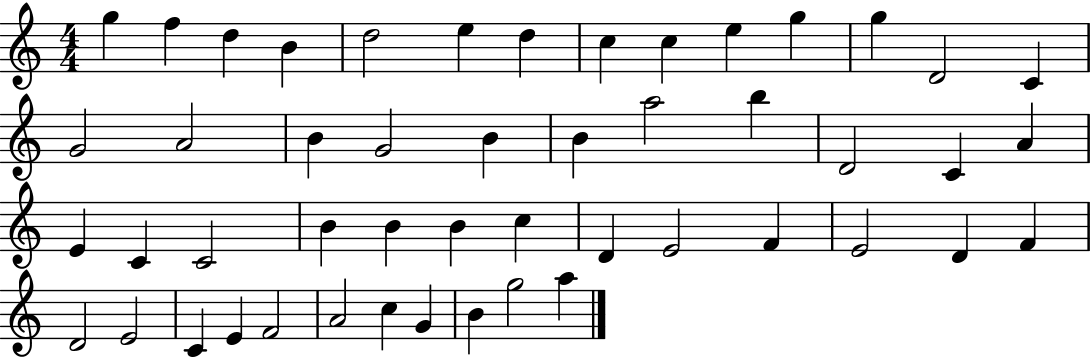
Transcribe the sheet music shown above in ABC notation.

X:1
T:
M:4/4
L:1/8
K:C
g2 f2 d2 B2 | d4 e2 d2 | c2 c2 e2 g2 | g2 D4 C2 |
G4 A4 | B2 G4 B2 | B2 a4 b2 | D4 C2 A2 |
E2 C2 C4 | B2 B2 B2 c2 | D2 E4 F2 | E4 D2 F2 |
D4 E4 | C2 E2 F4 | A4 c2 G2 | B2 g4 a2 |]